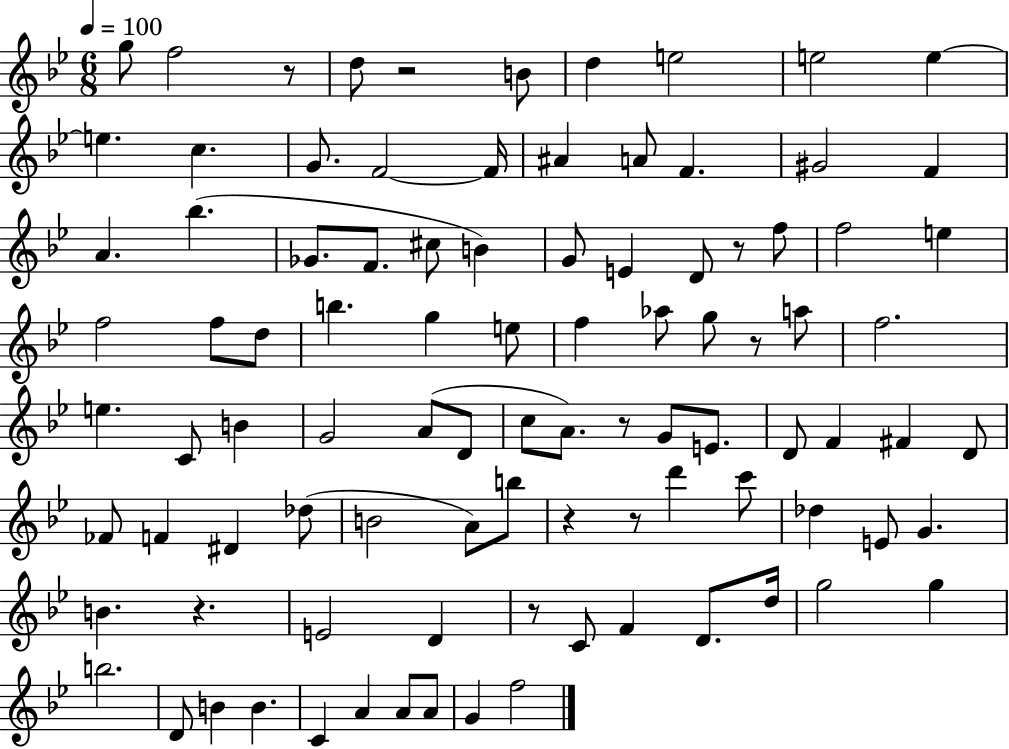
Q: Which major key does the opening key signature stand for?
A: Bb major